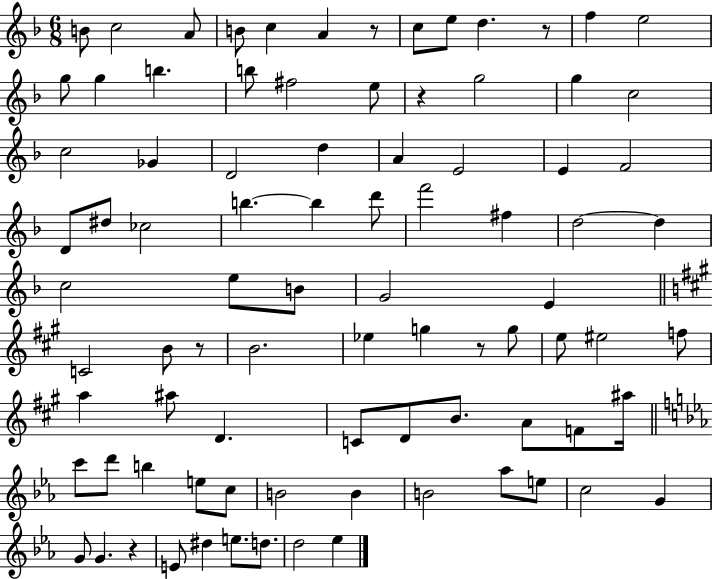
{
  \clef treble
  \numericTimeSignature
  \time 6/8
  \key f \major
  b'8 c''2 a'8 | b'8 c''4 a'4 r8 | c''8 e''8 d''4. r8 | f''4 e''2 | \break g''8 g''4 b''4. | b''8 fis''2 e''8 | r4 g''2 | g''4 c''2 | \break c''2 ges'4 | d'2 d''4 | a'4 e'2 | e'4 f'2 | \break d'8 dis''8 ces''2 | b''4.~ b''4 d'''8 | f'''2 fis''4 | d''2~ d''4 | \break c''2 e''8 b'8 | g'2 e'4 | \bar "||" \break \key a \major c'2 b'8 r8 | b'2. | ees''4 g''4 r8 g''8 | e''8 eis''2 f''8 | \break a''4 ais''8 d'4. | c'8 d'8 b'8. a'8 f'8 ais''16 | \bar "||" \break \key ees \major c'''8 d'''8 b''4 e''8 c''8 | b'2 b'4 | b'2 aes''8 e''8 | c''2 g'4 | \break g'8 g'4. r4 | e'8 dis''4 e''8. d''8. | d''2 ees''4 | \bar "|."
}